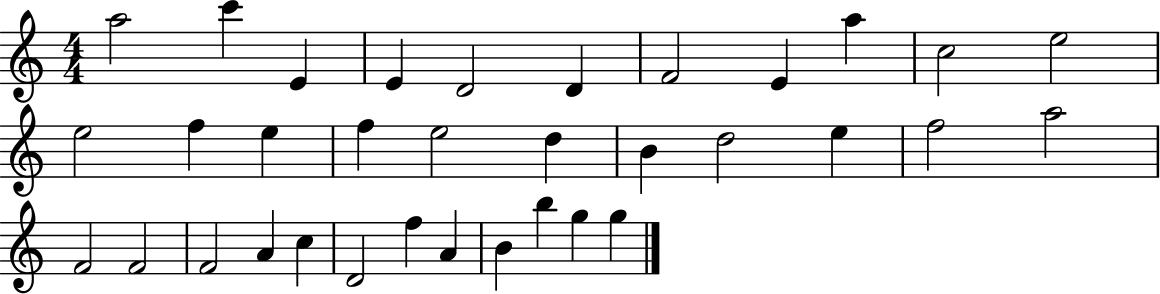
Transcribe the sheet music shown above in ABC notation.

X:1
T:
M:4/4
L:1/8
K:C
a4 c'2 E2 | E2 D4 D2 | F4 E2 a2 | c4 e4 |
e4 f2 e2 | f2 e4 d2 | B2 d4 e2 | f4 a4 |
F4 F4 | F4 A2 c2 | D4 f2 A2 | B2 b2 g2 g2 |]